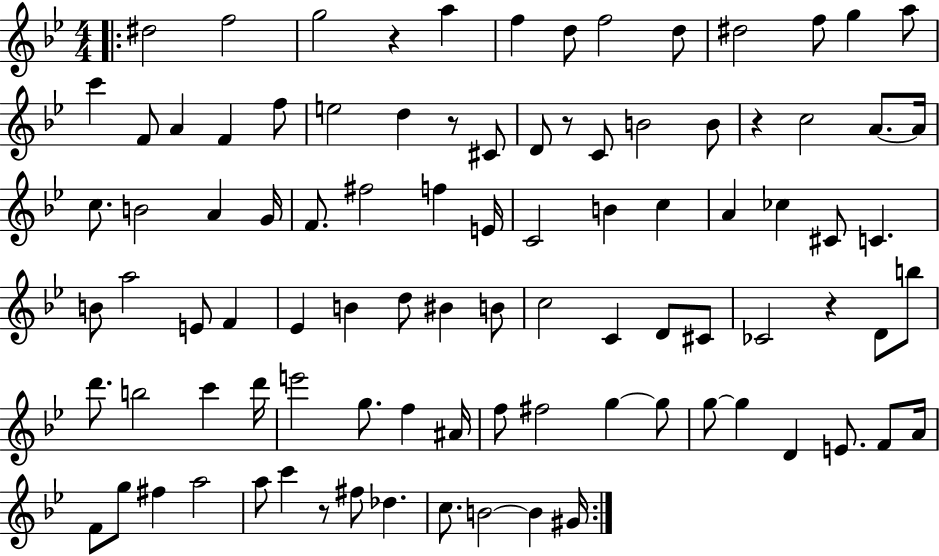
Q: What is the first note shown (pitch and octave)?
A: D#5